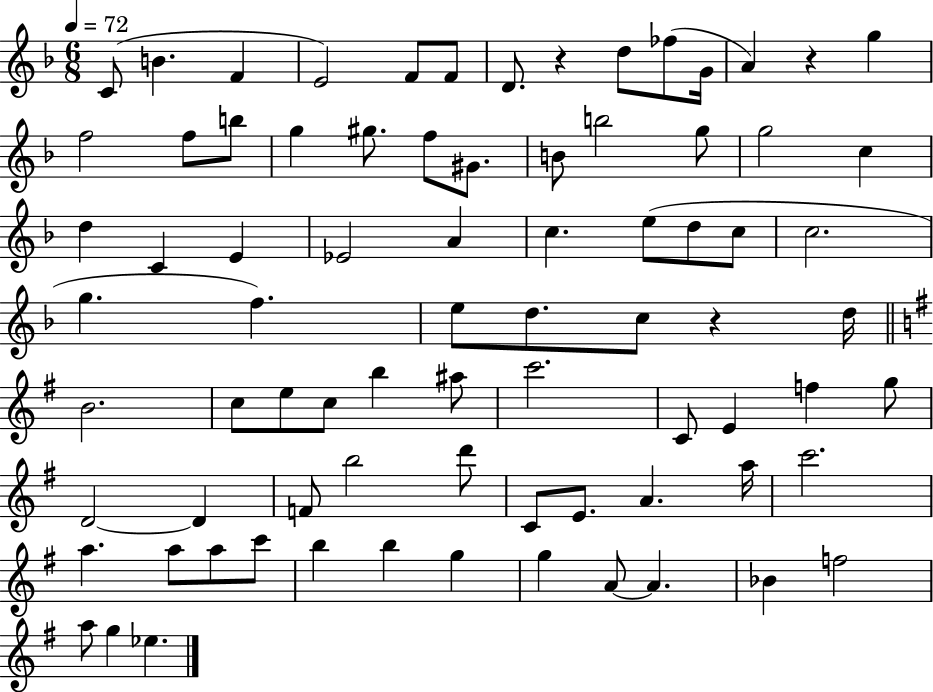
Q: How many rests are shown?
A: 3